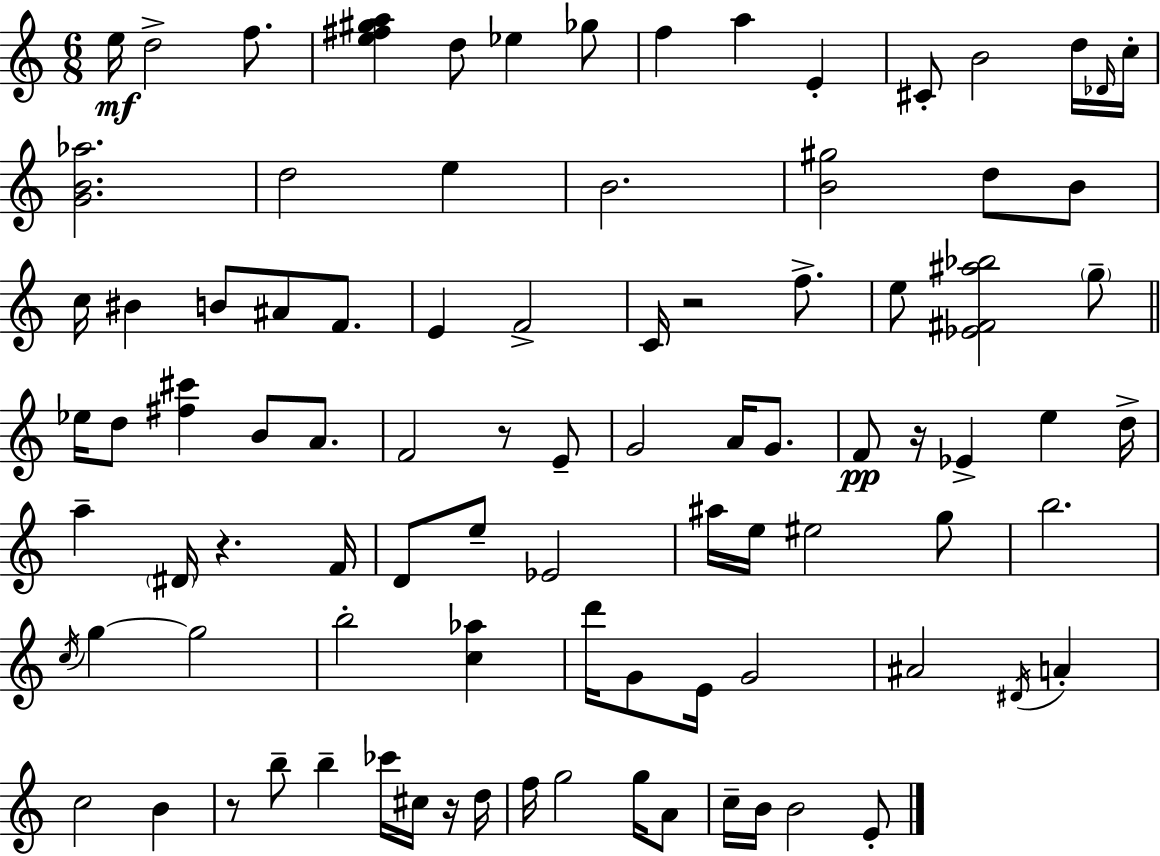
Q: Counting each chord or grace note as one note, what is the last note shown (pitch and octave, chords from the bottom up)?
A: E4